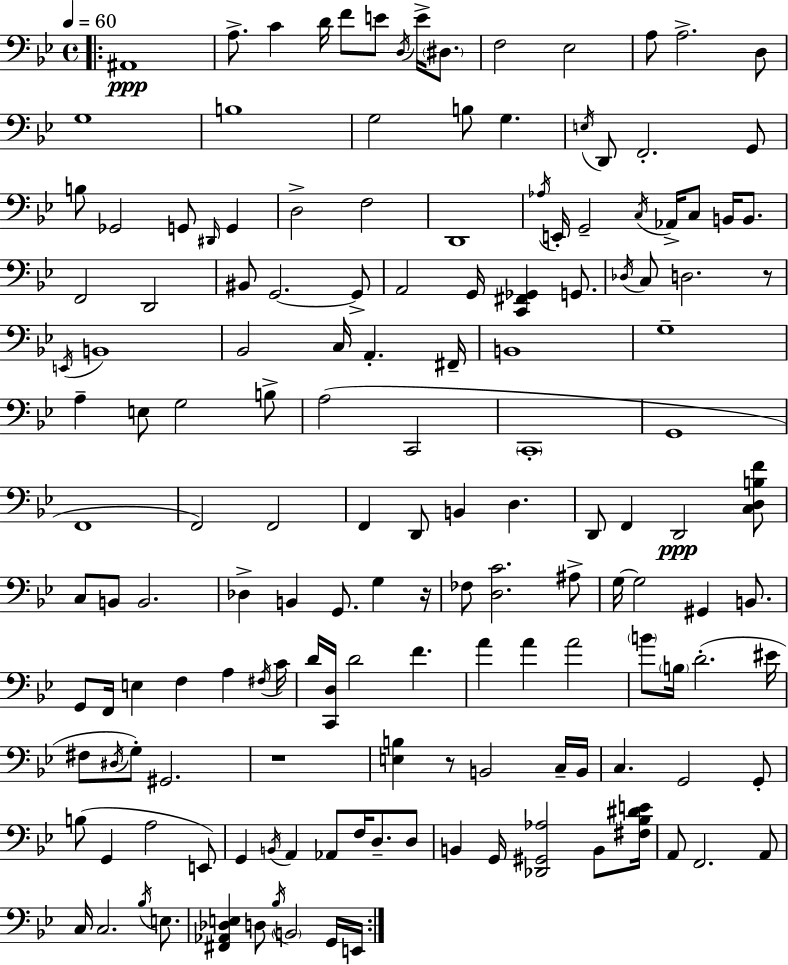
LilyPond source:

{
  \clef bass
  \time 4/4
  \defaultTimeSignature
  \key bes \major
  \tempo 4 = 60
  \repeat volta 2 { \bar ".|:" ais,1\ppp | a8.-> c'4 d'16 f'8 e'8 \acciaccatura { d16 } e'16-> \parenthesize dis8. | f2 ees2 | a8 a2.-> d8 | \break g1 | b1 | g2 b8 g4. | \acciaccatura { e16 } d,8 f,2.-. g,8 | \break b8 ges,2 g,8 \grace { dis,16 } g,4 | d2-> f2 | d,1 | \acciaccatura { aes16 } e,16-. g,2-- \acciaccatura { c16 } aes,16-> c8 b,16 b,8. | \break f,2 d,2 | bis,8 g,2.~ g,8-> | a,2 g,16 <c, fis, ges,>4 g,8. | \acciaccatura { des16 } c8 d2. r8 | \break \acciaccatura { e,16 } b,1 | bes,2 c16 a,4.-. fis,16-- | b,1 | g1-- | \break a4-- e8 g2 b8-> | a2( c,2 | \parenthesize c,1-. | g,1 | \break f,1 | f,2) f,2 | f,4 d,8 b,4 d4. | d,8 f,4 d,2\ppp <c d b f'>8 | \break c8 b,8 b,2. | des4-> b,4 g,8. g4 r16 | fes8 <d c'>2. ais8-> | g16~ g2 gis,4 b,8. | \break g,8 f,16 e4 f4 a4 \acciaccatura { fis16 } c'16 | d'16 <c, d>16 d'2 f'4. | a'4 a'4 a'2 | \parenthesize b'8 \parenthesize b16 d'2.-.( eis'16 | \break fis8 \acciaccatura { dis16 }) g8-. gis,2. | r1 | <e b>4 r8 b,2 c16-- b,16 | c4. g,2 g,8-. | \break b8( g,4 a2 e,8) | g,4 \acciaccatura { b,16 } a,4 aes,8 f16 d8.-- d8 | b,4 g,16 <des, gis, aes>2 b,8 <fis bes dis' e'>16 | a,8 f,2. a,8 | \break c16 c2. \acciaccatura { bes16 } e8. | <fis, aes, des e>4 d8 \acciaccatura { bes16 } \parenthesize b,2 g,16 e,16 | }
}